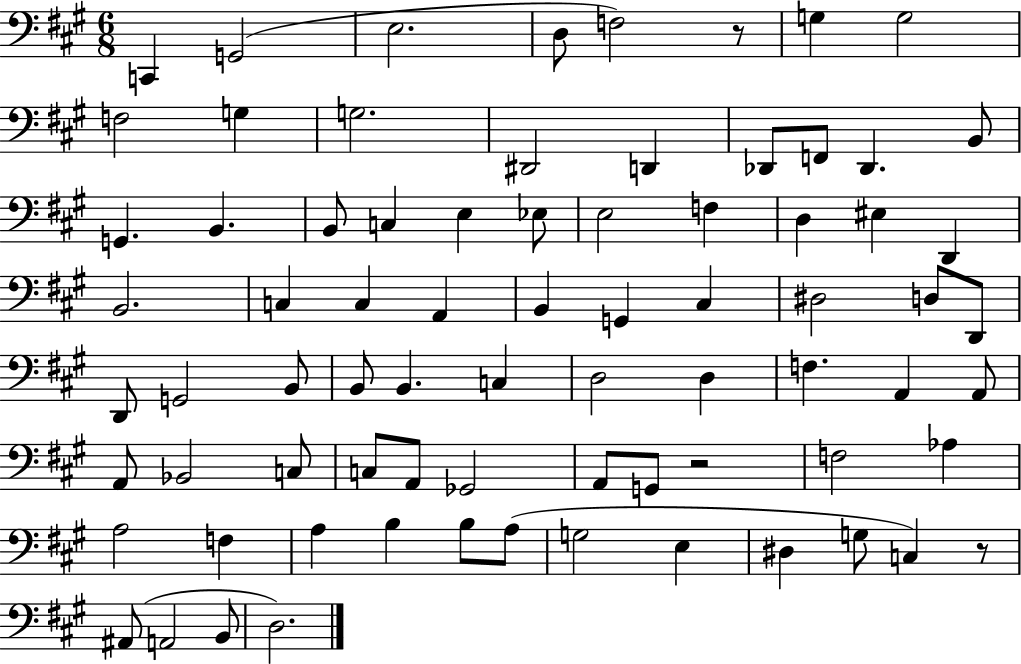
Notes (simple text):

C2/q G2/h E3/h. D3/e F3/h R/e G3/q G3/h F3/h G3/q G3/h. D#2/h D2/q Db2/e F2/e Db2/q. B2/e G2/q. B2/q. B2/e C3/q E3/q Eb3/e E3/h F3/q D3/q E#3/q D2/q B2/h. C3/q C3/q A2/q B2/q G2/q C#3/q D#3/h D3/e D2/e D2/e G2/h B2/e B2/e B2/q. C3/q D3/h D3/q F3/q. A2/q A2/e A2/e Bb2/h C3/e C3/e A2/e Gb2/h A2/e G2/e R/h F3/h Ab3/q A3/h F3/q A3/q B3/q B3/e A3/e G3/h E3/q D#3/q G3/e C3/q R/e A#2/e A2/h B2/e D3/h.